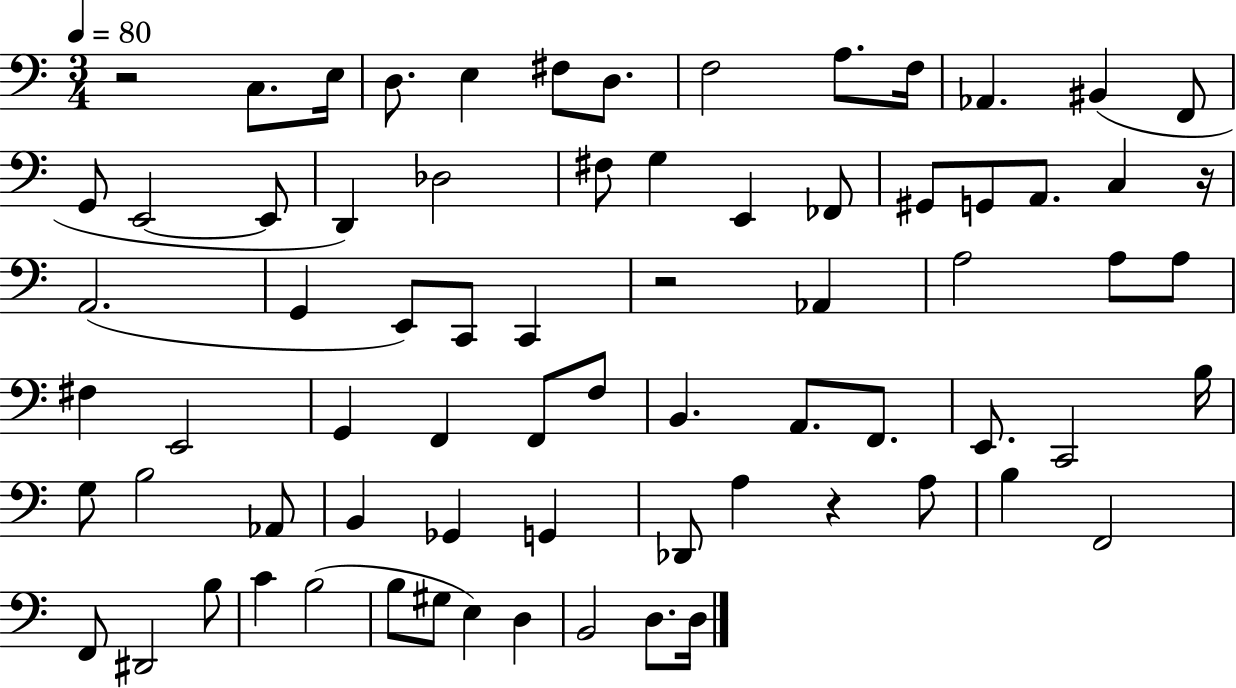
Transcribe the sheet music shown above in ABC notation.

X:1
T:
M:3/4
L:1/8
Q:1/4=80
K:C clef=bass
z4 C,3/2 E,/2 | D,3/2 E,2 ^F, D,3/2 | F,4 A,3/2 F,/2 | _A,,3 (^B,,2 F,, |
G,, E,,4- E,, | D,,2) _D,4 | ^F, G,2 E,,2 _F,, | ^G,, =G,, A,,3/2 C,2 z/2 |
(A,,6 | G,,2 E,,) C,, C,,2 | z4 _A,,2 | A,4 A, A, |
^F,2 E,,4 | G,,2 F,,2 F,, F, | B,,3 A,,3/2 F,,3/2 | E,,3/2 C,,4 B,/2 |
G, B,4 _A,, | B,,2 _G,,2 =G,,2 | _D,, A,2 z2 A, | B,2 F,,4 |
F,, ^D,,4 B, | C2 (B,4 | B, ^G, E,2) D,2 | B,,4 D,3/2 D,/2 |]